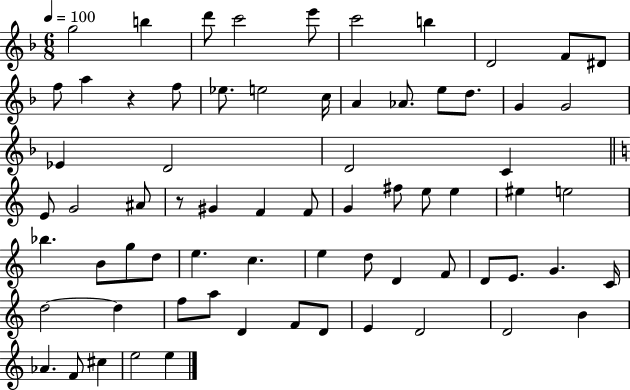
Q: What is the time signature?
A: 6/8